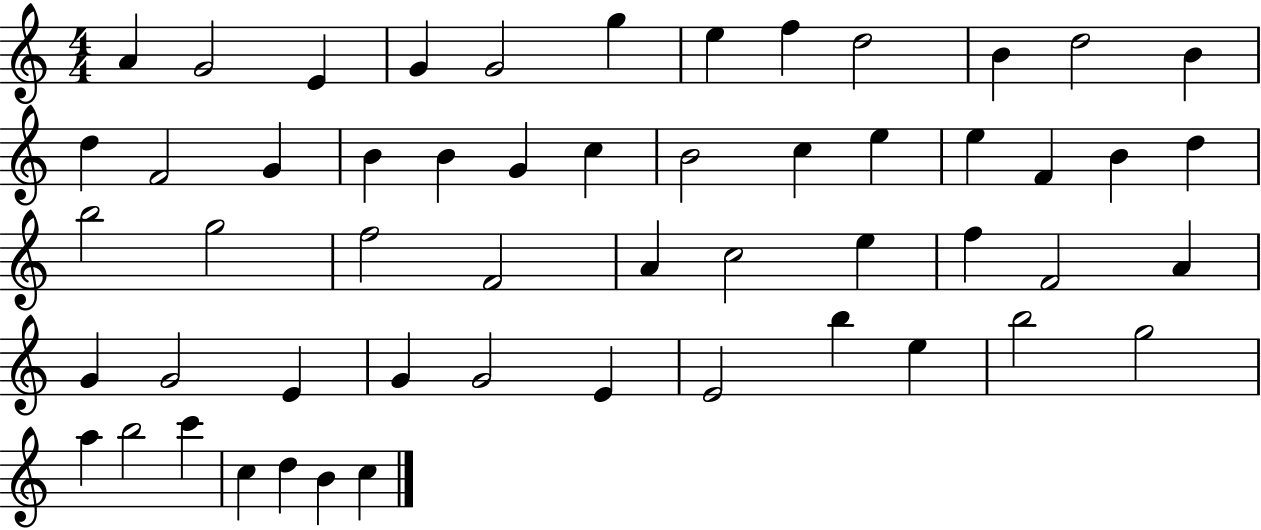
X:1
T:
M:4/4
L:1/8
K:C
A2 G4 E2 | G2 G4 g2 | e2 f2 d4 | B2 d4 B2 |
d2 F4 G2 | B2 B2 G2 c2 | B4 c2 e2 | e2 F2 B2 d2 |
b4 g4 | f4 F4 | A2 c4 e2 | f2 F4 A2 |
G2 G4 E2 | G2 G4 E2 | E4 b2 e2 | b4 g4 |
a2 b4 c'2 | c2 d2 B2 c2 |]